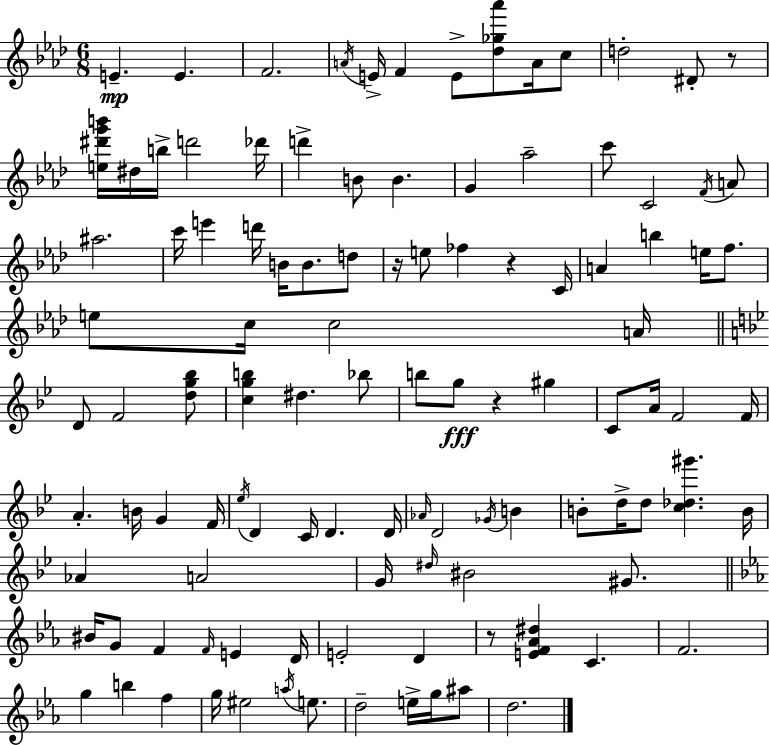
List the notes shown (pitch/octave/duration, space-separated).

E4/q. E4/q. F4/h. {A4/s} E4/s F4/q E4/e [Db5,Gb5,Ab6]/e A4/s C5/e D5/h D#4/e R/e [E5,D#6,G6,B6]/s D#5/s B5/s D6/h Db6/s D6/q B4/e B4/q. G4/q Ab5/h C6/e C4/h {F4/s} A4/e A#5/h. C6/s E6/q D6/s B4/s B4/e. D5/e R/s E5/e Fb5/q R/q C4/s A4/q B5/q E5/s F5/e. E5/e C5/s C5/h A4/s D4/e F4/h [D5,G5,Bb5]/e [C5,G5,B5]/q D#5/q. Bb5/e B5/e G5/e R/q G#5/q C4/e A4/s F4/h F4/s A4/q. B4/s G4/q F4/s {Eb5/s} D4/q C4/s D4/q. D4/s {Ab4/s} D4/h {Gb4/s} B4/q B4/e D5/s D5/e [C5,Db5,G#6]/q. B4/s Ab4/q A4/h G4/s {D#5/s} B#4/h G#4/e. B#4/s G4/e F4/q {F4/s} E4/q D4/s E4/h D4/q R/e [E4,F4,Ab4,D#5]/q C4/q. F4/h. G5/q B5/q F5/q G5/s E#5/h {A5/s} E5/e. D5/h E5/s G5/s A#5/e D5/h.